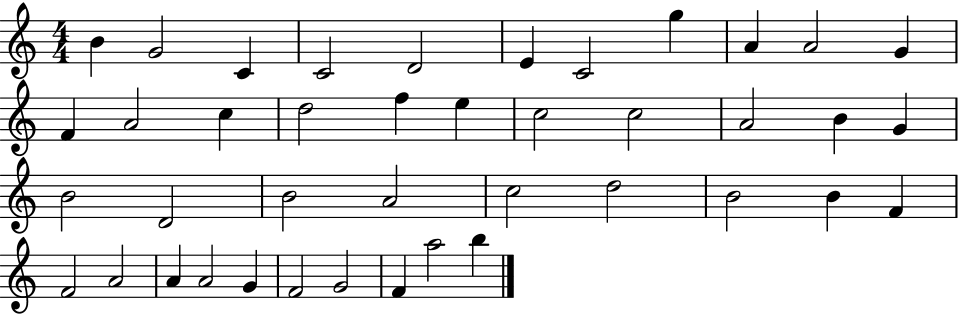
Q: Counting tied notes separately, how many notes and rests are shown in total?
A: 41